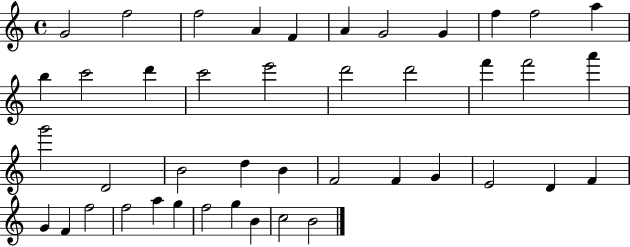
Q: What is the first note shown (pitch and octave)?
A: G4